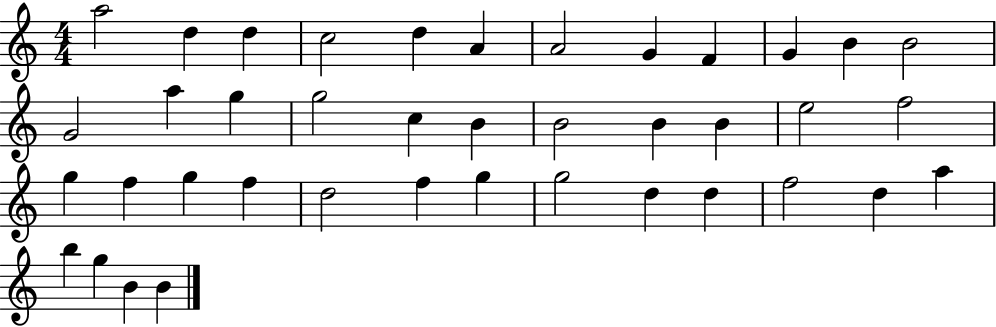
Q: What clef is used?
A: treble